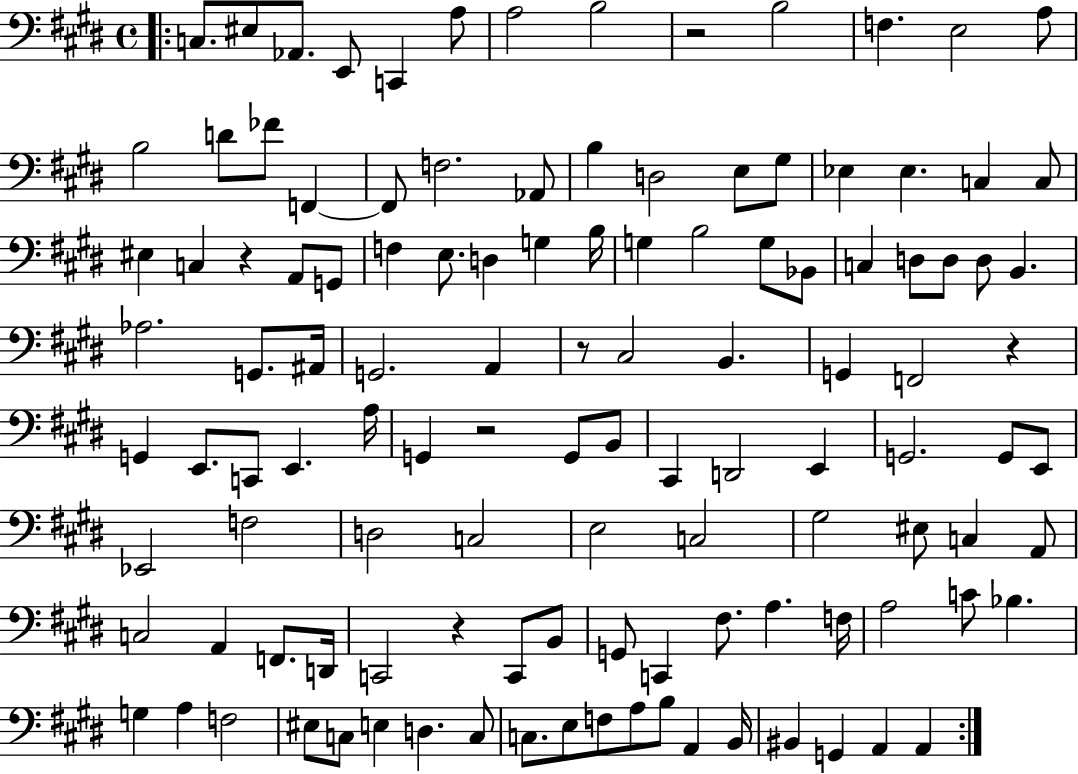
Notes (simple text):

C3/e. E#3/e Ab2/e. E2/e C2/q A3/e A3/h B3/h R/h B3/h F3/q. E3/h A3/e B3/h D4/e Fb4/e F2/q F2/e F3/h. Ab2/e B3/q D3/h E3/e G#3/e Eb3/q Eb3/q. C3/q C3/e E#3/q C3/q R/q A2/e G2/e F3/q E3/e. D3/q G3/q B3/s G3/q B3/h G3/e Bb2/e C3/q D3/e D3/e D3/e B2/q. Ab3/h. G2/e. A#2/s G2/h. A2/q R/e C#3/h B2/q. G2/q F2/h R/q G2/q E2/e. C2/e E2/q. A3/s G2/q R/h G2/e B2/e C#2/q D2/h E2/q G2/h. G2/e E2/e Eb2/h F3/h D3/h C3/h E3/h C3/h G#3/h E#3/e C3/q A2/e C3/h A2/q F2/e. D2/s C2/h R/q C2/e B2/e G2/e C2/q F#3/e. A3/q. F3/s A3/h C4/e Bb3/q. G3/q A3/q F3/h E#3/e C3/e E3/q D3/q. C3/e C3/e. E3/e F3/e A3/e B3/e A2/q B2/s B#2/q G2/q A2/q A2/q